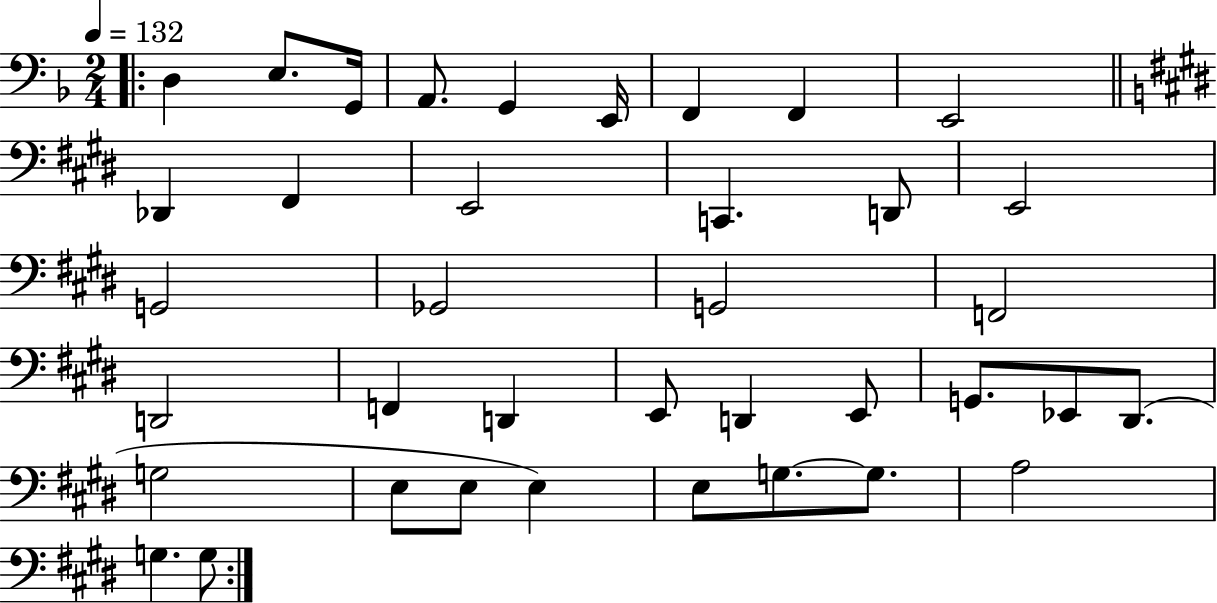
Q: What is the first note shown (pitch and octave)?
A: D3